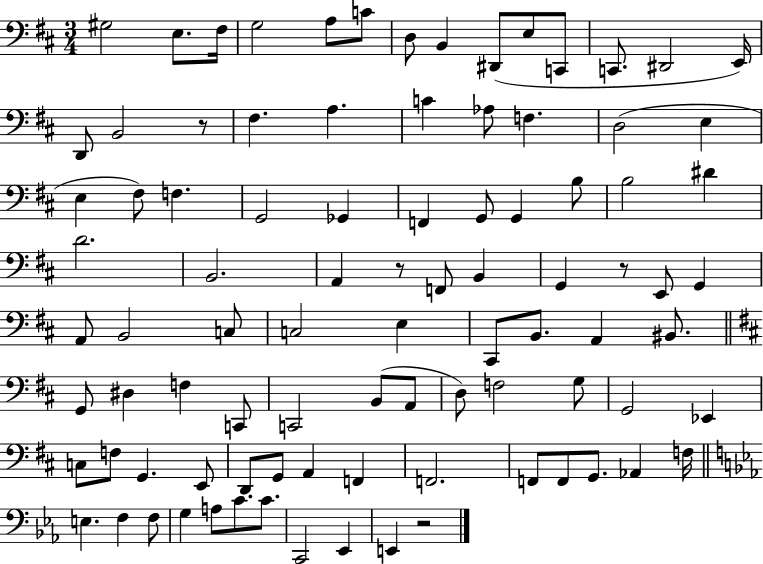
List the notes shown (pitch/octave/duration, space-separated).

G#3/h E3/e. F#3/s G3/h A3/e C4/e D3/e B2/q D#2/e E3/e C2/e C2/e. D#2/h E2/s D2/e B2/h R/e F#3/q. A3/q. C4/q Ab3/e F3/q. D3/h E3/q E3/q F#3/e F3/q. G2/h Gb2/q F2/q G2/e G2/q B3/e B3/h D#4/q D4/h. B2/h. A2/q R/e F2/e B2/q G2/q R/e E2/e G2/q A2/e B2/h C3/e C3/h E3/q C#2/e B2/e. A2/q B#2/e. G2/e D#3/q F3/q C2/e C2/h B2/e A2/e D3/e F3/h G3/e G2/h Eb2/q C3/e F3/e G2/q. E2/e D2/e G2/e A2/q F2/q F2/h. F2/e F2/e G2/e. Ab2/q F3/s E3/q. F3/q F3/e G3/q A3/e C4/e. C4/e. C2/h Eb2/q E2/q R/h